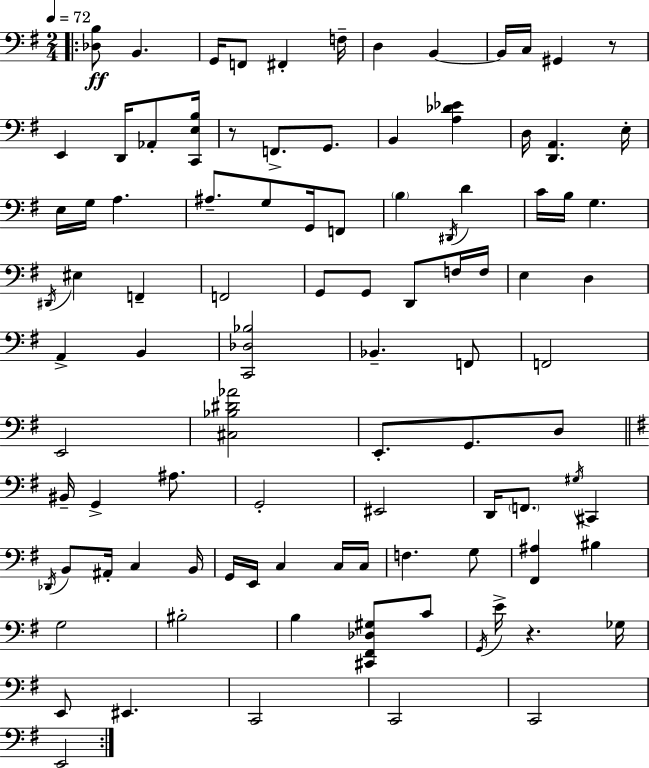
[Db3,B3]/e B2/q. G2/s F2/e F#2/q F3/s D3/q B2/q B2/s C3/s G#2/q R/e E2/q D2/s Ab2/e [C2,E3,B3]/s R/e F2/e. G2/e. B2/q [A3,Db4,Eb4]/q D3/s [D2,A2]/q. E3/s E3/s G3/s A3/q. A#3/e. G3/e G2/s F2/e B3/q {D#2/s} D4/q C4/s B3/s G3/q. {D#2/s} E#3/q F2/q F2/h G2/e G2/e D2/e F3/s F3/s E3/q D3/q A2/q B2/q [C2,Db3,Bb3]/h Bb2/q. F2/e F2/h E2/h [C#3,Bb3,D#4,Ab4]/h E2/e. G2/e. D3/e B#2/s G2/q A#3/e. G2/h E#2/h D2/s F2/e. {G#3/s} C#2/q {Db2/s} B2/e A#2/s C3/q B2/s G2/s E2/s C3/q C3/s C3/s F3/q. G3/e [F#2,A#3]/q B#3/q G3/h B#3/h B3/q [C#2,F#2,Db3,G#3]/e C4/e {G2/s} E4/s R/q. Gb3/s E2/e E#2/q. C2/h C2/h C2/h E2/h